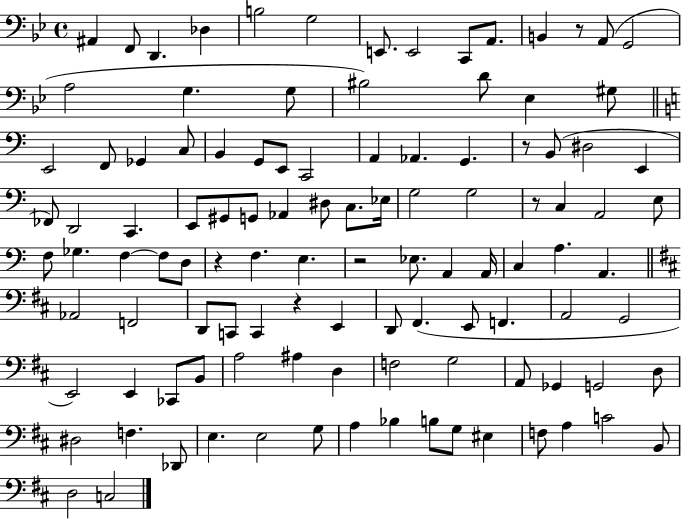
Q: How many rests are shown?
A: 6